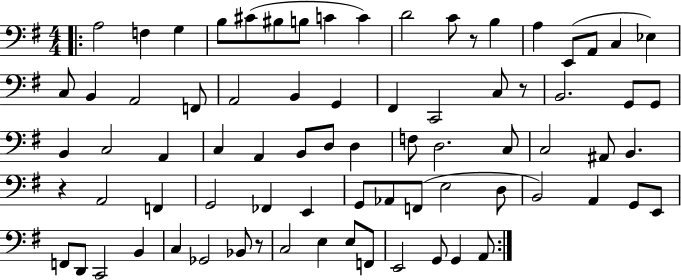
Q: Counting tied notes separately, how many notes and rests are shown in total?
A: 77